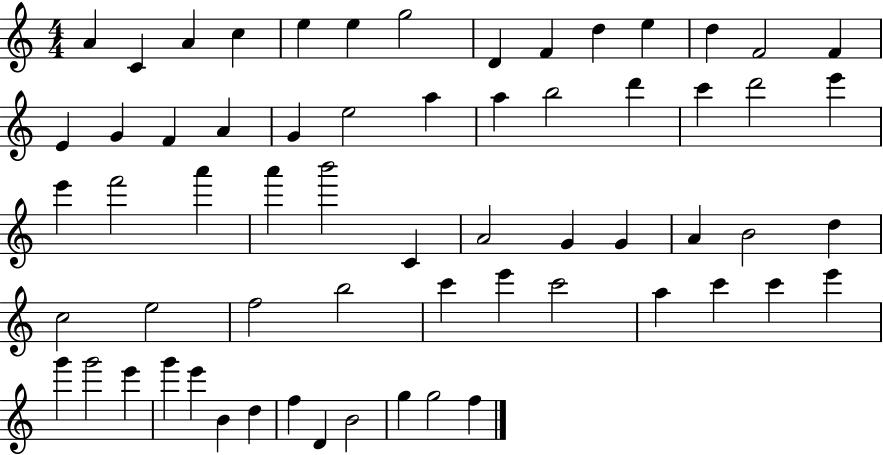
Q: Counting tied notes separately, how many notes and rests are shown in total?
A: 63